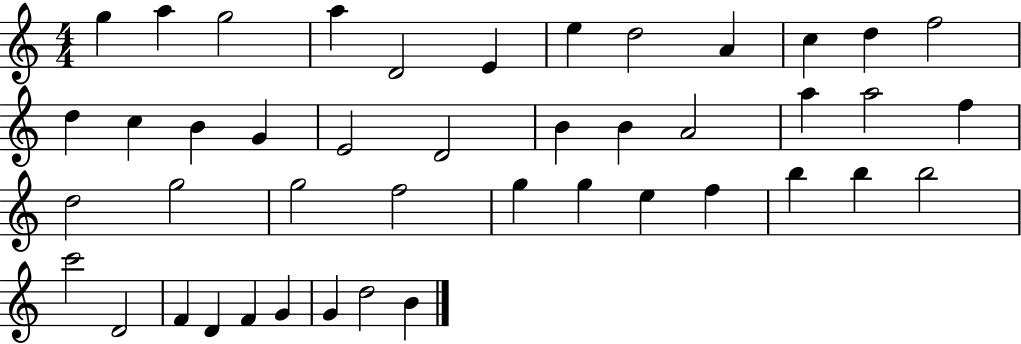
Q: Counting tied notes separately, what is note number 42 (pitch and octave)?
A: G4